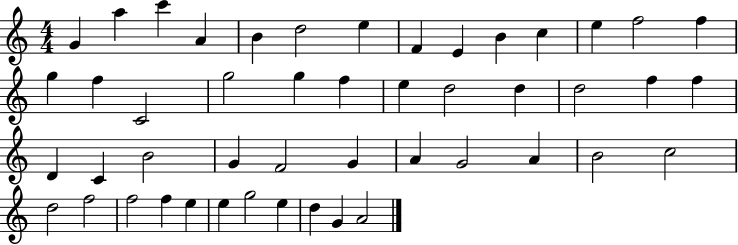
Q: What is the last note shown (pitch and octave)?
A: A4